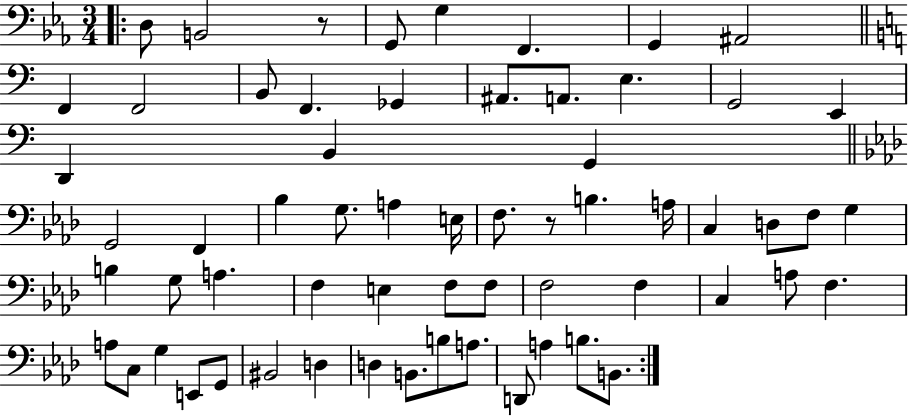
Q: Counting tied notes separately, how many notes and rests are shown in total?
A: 62